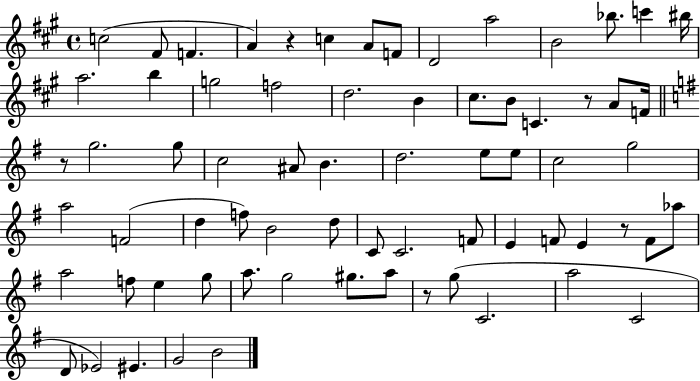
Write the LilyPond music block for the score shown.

{
  \clef treble
  \time 4/4
  \defaultTimeSignature
  \key a \major
  c''2( fis'8 f'4. | a'4) r4 c''4 a'8 f'8 | d'2 a''2 | b'2 bes''8. c'''4 bis''16 | \break a''2. b''4 | g''2 f''2 | d''2. b'4 | cis''8. b'8 c'4. r8 a'8 f'16 | \break \bar "||" \break \key g \major r8 g''2. g''8 | c''2 ais'8 b'4. | d''2. e''8 e''8 | c''2 g''2 | \break a''2 f'2( | d''4 f''8) b'2 d''8 | c'8 c'2. f'8 | e'4 f'8 e'4 r8 f'8 aes''8 | \break a''2 f''8 e''4 g''8 | a''8. g''2 gis''8. a''8 | r8 g''8( c'2. | a''2 c'2 | \break d'8 ees'2) eis'4. | g'2 b'2 | \bar "|."
}